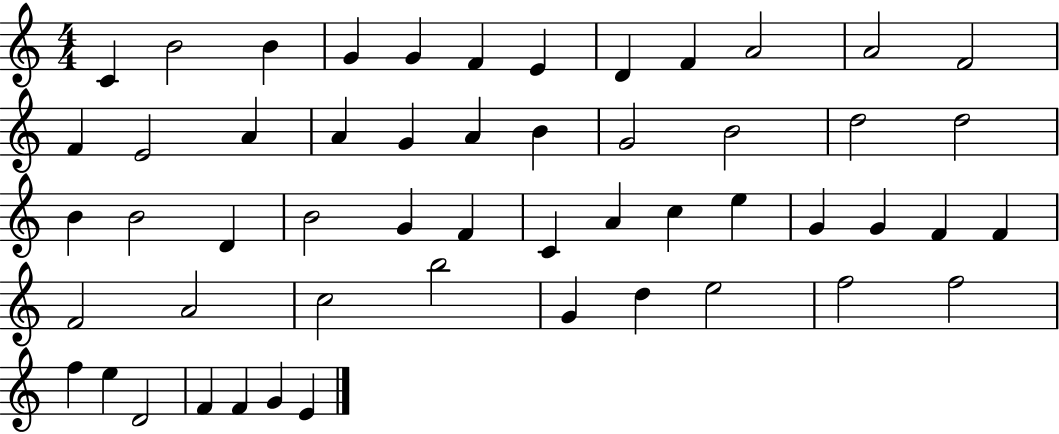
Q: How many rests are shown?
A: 0